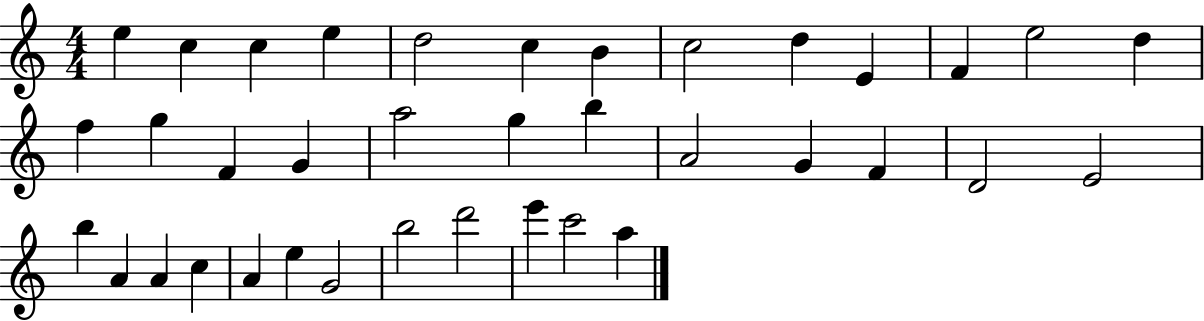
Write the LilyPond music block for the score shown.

{
  \clef treble
  \numericTimeSignature
  \time 4/4
  \key c \major
  e''4 c''4 c''4 e''4 | d''2 c''4 b'4 | c''2 d''4 e'4 | f'4 e''2 d''4 | \break f''4 g''4 f'4 g'4 | a''2 g''4 b''4 | a'2 g'4 f'4 | d'2 e'2 | \break b''4 a'4 a'4 c''4 | a'4 e''4 g'2 | b''2 d'''2 | e'''4 c'''2 a''4 | \break \bar "|."
}